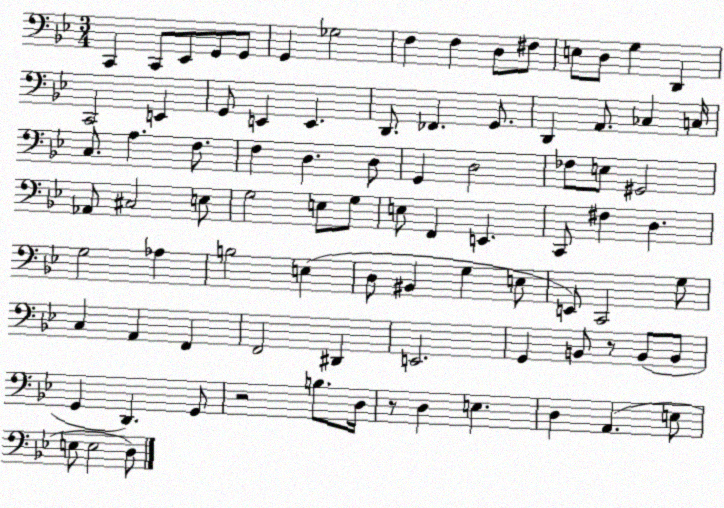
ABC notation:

X:1
T:
M:3/4
L:1/8
K:Bb clef=bass
C,,2 C,, E,, G,, G,, | G,,2 _G,4 | F,2 F,2 D, ^F, | =E, D, G,2 D,,2 |
C,,4 =E,,2 | G,, =E,,2 =E,,3 | D,,3/2 _F,,3 G,,3/2 | D,,2 A,,3/2 _C,2 =C,/2 |
C,3/2 A,3 F,3/2 | F,2 D,3 D, | G,,2 D,4 | _F, =E, ^G,,4 |
_A,, ^C,4 =E, | G,4 =E, G, | =E, F,,2 =E,,3 | C,, ^F,2 D,3 |
G,4 _A,2 | =B,4 (=E,2 | D, ^B,,2 G,2 =E, | =E,,) C,,4 G, |
C,2 A,,2 F,,2 | F,,4 ^D,,2 | =E,,6 | G,,2 =B,, z (=B,, =B,, |
G,,2 D,,3) G,, | z4 =B,3/2 D,/2 | z D,2 =E,3 | D,2 (A,,3 =E, |
=E, =E,4 D,) |]